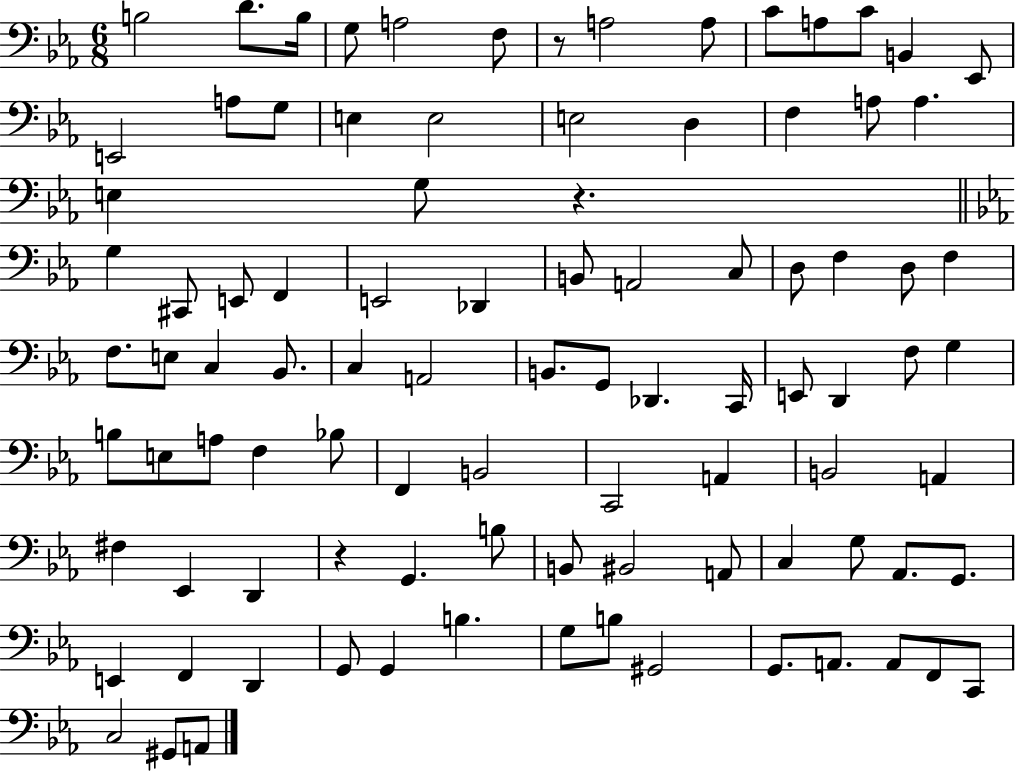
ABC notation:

X:1
T:
M:6/8
L:1/8
K:Eb clef=bass
=B,4 D3/2 =B,/2 | G, =A,4 F, | z =A,4 =A, | C =A, C =B,,2 E,, |
=E,,4 =A, G, | =E,2 =E,4 | =E,4 D,2 | F,2 =A, =A,3 |
=E,2 G, z3 ||
K:Cm clef=bass
G,2 ^C,, =E,, F,,2 | =E,,4 _D,,2 | =B,, =A,,4 C, | D, F,2 D, F,2 |
F,3/2 =E, C,2 B,,3/2 | C,2 =A,,4 | =B,,3/2 G,, _D,,3 C,,/2 | =E,, D,,2 F, G,2 |
=B, =E, =A, F,2 _B, | F,,2 =B,,4 | C,,4 =A,,2 | =B,,4 =A,,2 |
^F,2 E,,2 D,,2 | z2 G,,3 =B, | =B,, ^B,,4 =A,, | C,2 G, A,,3/2 G,,3/2 |
=E,,2 F,,2 D,,2 | G,, G,,2 =B,3 | G, =B, ^G,,4 | G,,3/2 =A,,3/2 =A,, F,, C,, |
C,4 ^G,, =A,, |]